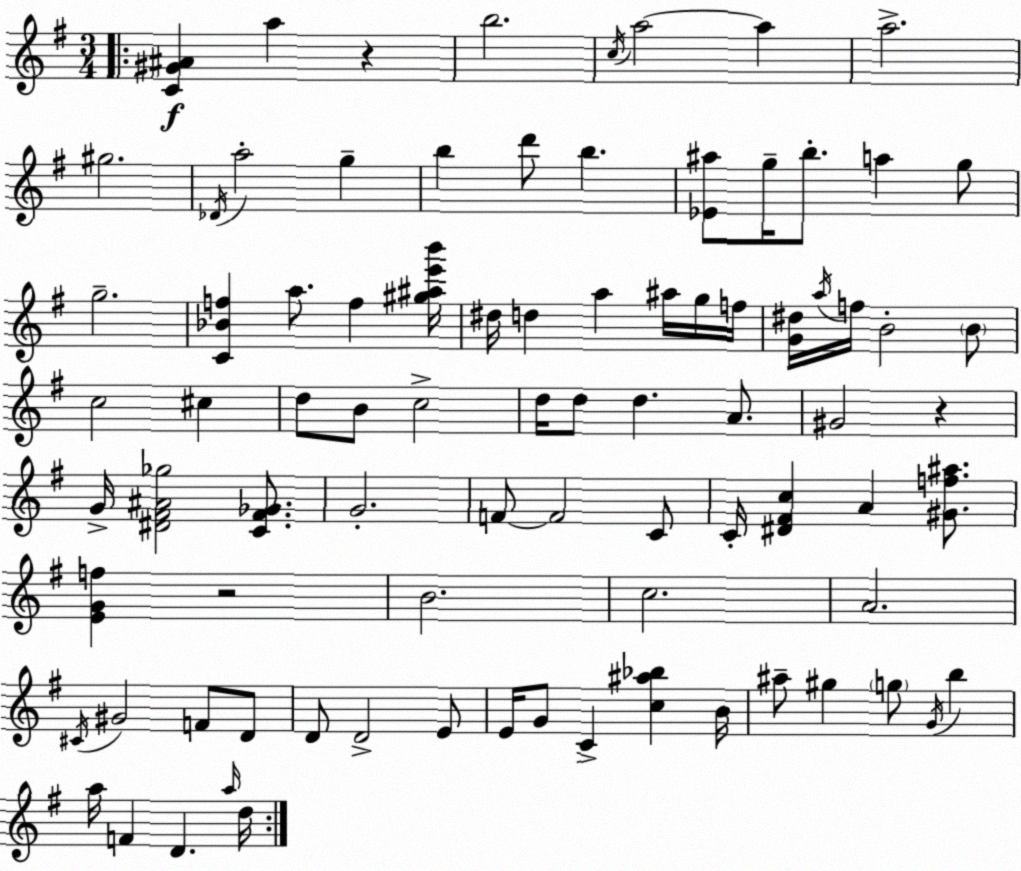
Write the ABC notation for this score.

X:1
T:
M:3/4
L:1/8
K:Em
|: !f![C^G^A]2 =a2 z2 | b6 | {/c/2} a4- a2 | !accent!a6 |
^g6 | {/_D/2} .a4 !tenuto!g2 | b2 d' b3 | [_E^a] !tenuto!g/2 .b3/2 =a2 g |
!tenuto!g6 | [C_B=f]2 a3/2 =f2 [^g^ae'=b']/2 | ^d/2 =d2 a2 ^a/2 g/2 =f/2 | [G^d]/2 {/a/2} =f/2 .B4 B |
c4 ^c2 | d B !accent!c4 | d/2 d d3 A3/2 | ^G4 z2 |
!accent!G/2 [^DF^A_g]4 [CF_G]3/2 | .G6 | =F- =F4 C | .C/2 [^DFc]2 A2 [^G=f^a]3/2 |
[EG=f]2 z4 | B6 | c6 | A6 |
{/^C/2} ^G4 =F D | D !accent!D4 E | E/2 G !accent!C2 [c^a_b]2 =B/2 | !tenuto!^a ^g2 =g {/=G/2} b2 |
a/2 =F2 D3 {a/2} d/2 :|